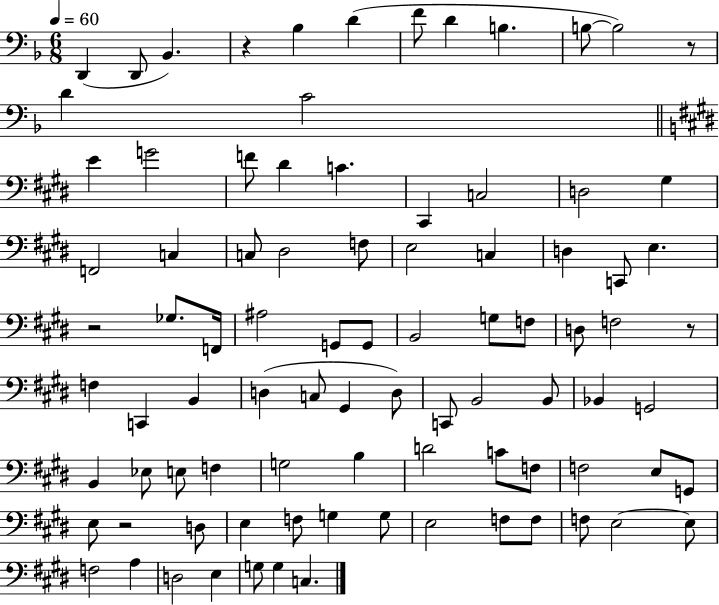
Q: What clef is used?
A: bass